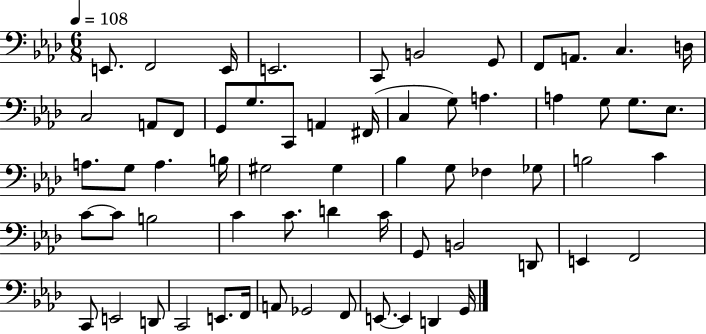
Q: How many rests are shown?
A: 0